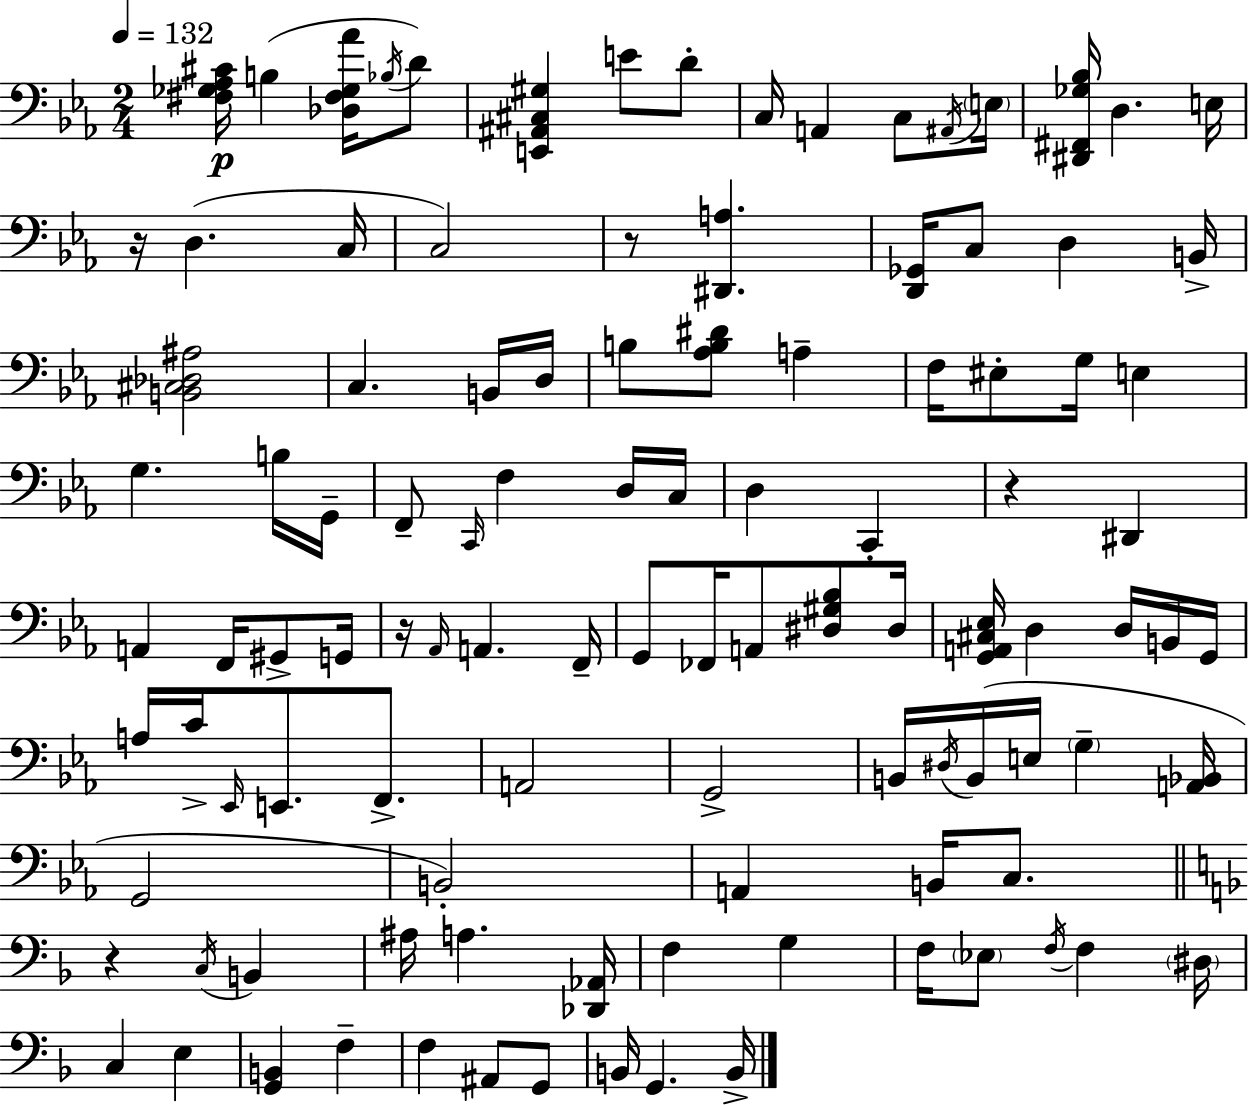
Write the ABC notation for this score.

X:1
T:
M:2/4
L:1/8
Q:1/4=132
K:Cm clef=bass
!p![^F,_G,A,^C]/2 (=B,2 [_D,^F,_G,A]/2 {/_B,/2} =D) | [=E,,^A,,^C,^G,]2 =E .D | C,/2 =A,,2 C, {/^A,,/2} =E,/2 | [^D,,^F,,_G,B,]/2 =D,3 =E,/2 |
z/2 (D,3 C,/2 | C,4) | z [^D,,=A,]3 | [D,,_G,,]/2 C, D,2 !accent!=B,,/2 |
[=B,,^C,_D,^A,]4 | C,3 =B,,/2 D,/2 | =B, [A,=B,^D] !tenuto!=A,2 | F,/2 .^E, G,/2 =E,2 |
G,3 =B,/2 !tenuto!G,,/2 | !tenuto!F,, {C,,/2} F,2 D,/2 C,/2 | D,2 .C,,2 | z2 ^D,,2 |
=A,,2 F,,/2 !accent!^G,, =G,,/2 | z/2 {A,,/2} =A,,3 !tenuto!F,,/2 | G,, _F,,/2 =A,, [^D,^G,B,] ^D,/2 | [G,,=A,,^C,E,]/2 D,2 D,/2 =B,,/2 G,,/2 |
=A,/2 !accent!C/2 {E,,/2} =E,,3/2 !accent!F,,3/2 | =A,,4 | !accent!G,,4 | =B,,/2 {/^D,/2} (=B,,/2 =E,/2 !tenuto!G,2 [=A,,_B,,]/2 |
G,,4 | .=B,,4) | =A,,2 =B,,/2 C,3/2 ||
K:F clef=bass
z2 {/C,/2} =B,,2 | ^A,/2 =A,3 [_D,,_A,,]/2 | F,2 G,2 | F,/2 _E, {/F,/2} F,2 ^D,/2 |
C,2 E,2 | [G,,=B,,]2 !tenuto!F,2 | F,2 ^A,, G,, | =B,,/2 G,,3 !accent!=B,,/2 |]